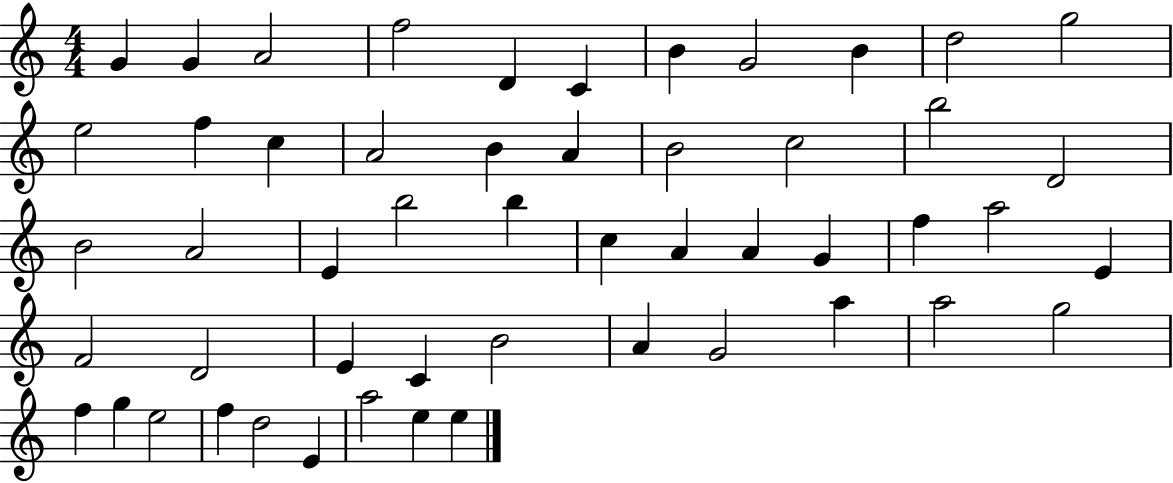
G4/q G4/q A4/h F5/h D4/q C4/q B4/q G4/h B4/q D5/h G5/h E5/h F5/q C5/q A4/h B4/q A4/q B4/h C5/h B5/h D4/h B4/h A4/h E4/q B5/h B5/q C5/q A4/q A4/q G4/q F5/q A5/h E4/q F4/h D4/h E4/q C4/q B4/h A4/q G4/h A5/q A5/h G5/h F5/q G5/q E5/h F5/q D5/h E4/q A5/h E5/q E5/q